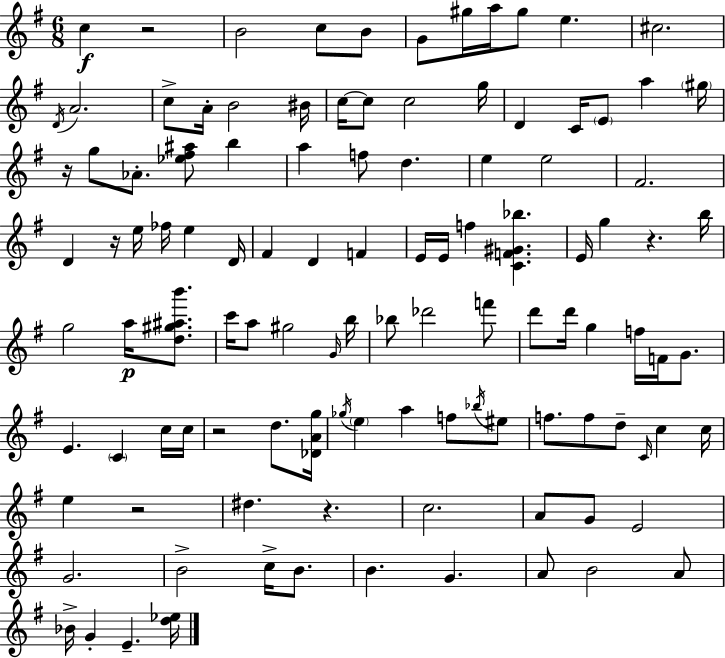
C5/q R/h B4/h C5/e B4/e G4/e G#5/s A5/s G#5/e E5/q. C#5/h. {D4/s} A4/h. C5/e A4/s B4/h B#4/s C5/s C5/e C5/h G5/s D4/q C4/s E4/e A5/q G#5/s R/s G5/e Ab4/e. [Eb5,F#5,A#5]/e B5/q A5/q F5/e D5/q. E5/q E5/h F#4/h. D4/q R/s E5/s Fb5/s E5/q D4/s F#4/q D4/q F4/q E4/s E4/s F5/q [C4,F4,G#4,Bb5]/q. E4/s G5/q R/q. B5/s G5/h A5/s [D5,G#5,A#5,B6]/e. C6/s A5/e G#5/h {G4/s} B5/s Bb5/e Db6/h F6/e D6/e D6/s G5/q F5/s F4/s G4/e. E4/q. C4/q C5/s C5/s R/h D5/e. [Db4,A4,G5]/s {Gb5/s} E5/q A5/q F5/e {Bb5/s} E#5/e F5/e. F5/e D5/e {C4/s} C5/q C5/s E5/q R/h D#5/q. R/q. C5/h. A4/e G4/e E4/h G4/h. B4/h C5/s B4/e. B4/q. G4/q. A4/e B4/h A4/e Bb4/s G4/q E4/q. [D5,Eb5]/s